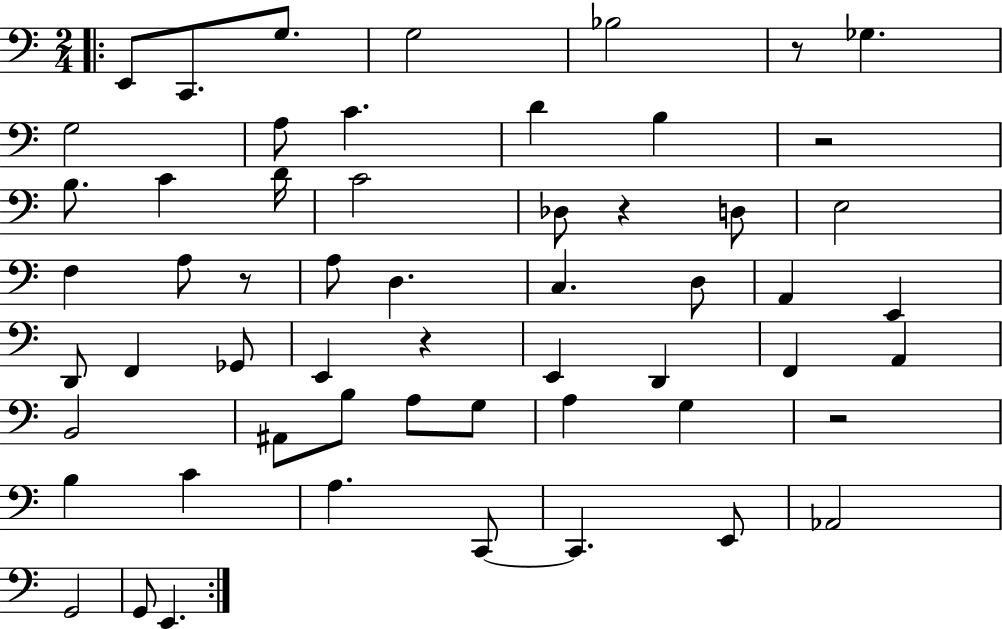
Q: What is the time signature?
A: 2/4